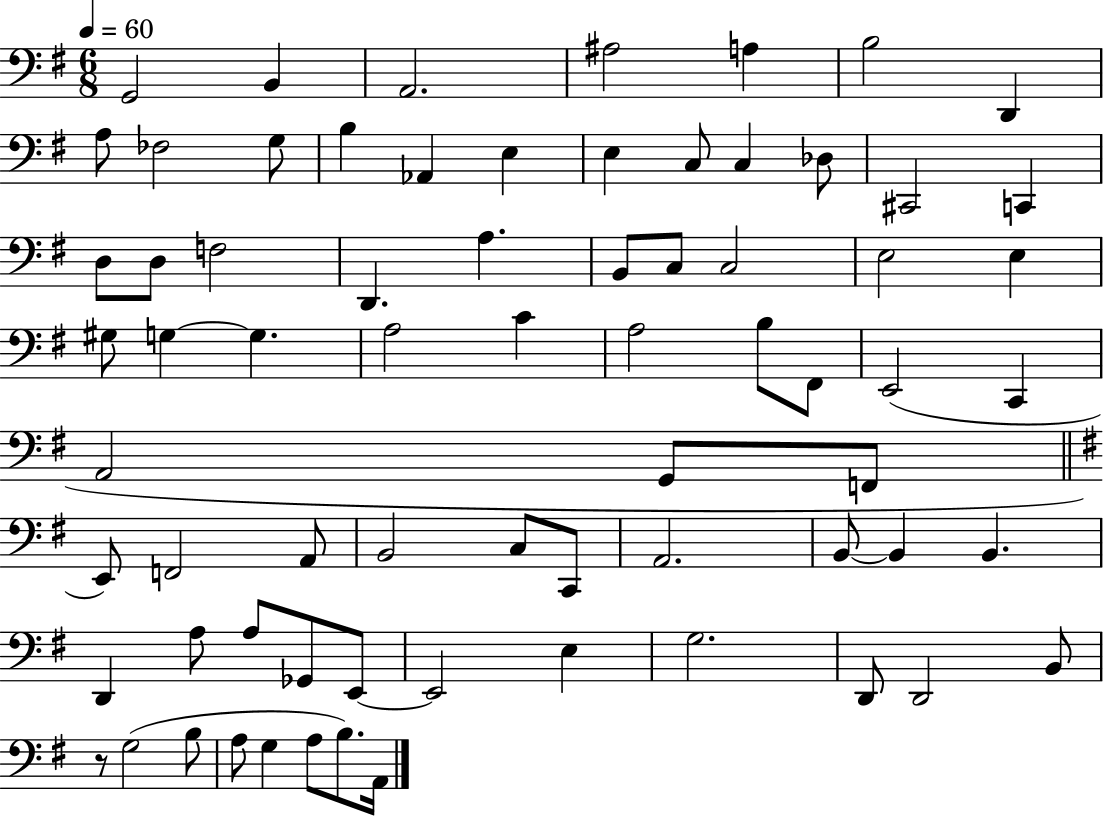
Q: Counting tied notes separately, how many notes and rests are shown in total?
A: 71